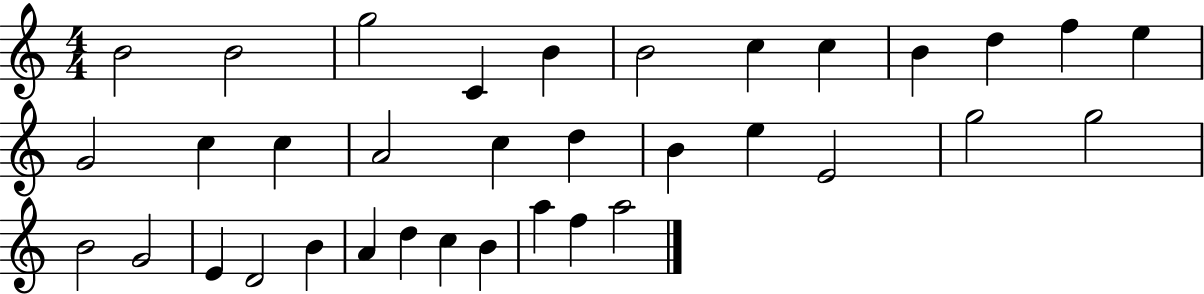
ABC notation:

X:1
T:
M:4/4
L:1/8
K:C
B4 B4 | g4 C2 B2 | B4 c2 c2 | B2 d2 f2 e2 |
G4 c2 c2 | A4 c2 d2 | B2 e2 E4 | g4 g4 |
B4 G4 | E2 D4 B2 | A2 d2 c2 B2 | a2 f2 a4 |]